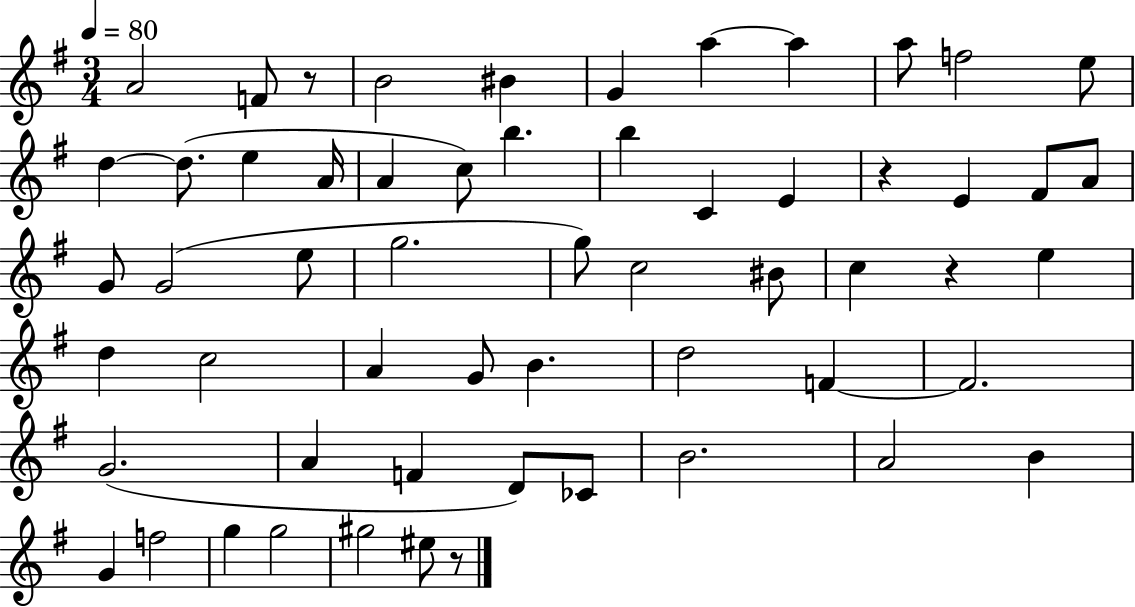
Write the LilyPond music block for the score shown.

{
  \clef treble
  \numericTimeSignature
  \time 3/4
  \key g \major
  \tempo 4 = 80
  a'2 f'8 r8 | b'2 bis'4 | g'4 a''4~ a''4 | a''8 f''2 e''8 | \break d''4~ d''8.( e''4 a'16 | a'4 c''8) b''4. | b''4 c'4 e'4 | r4 e'4 fis'8 a'8 | \break g'8 g'2( e''8 | g''2. | g''8) c''2 bis'8 | c''4 r4 e''4 | \break d''4 c''2 | a'4 g'8 b'4. | d''2 f'4~ | f'2. | \break g'2.( | a'4 f'4 d'8) ces'8 | b'2. | a'2 b'4 | \break g'4 f''2 | g''4 g''2 | gis''2 eis''8 r8 | \bar "|."
}